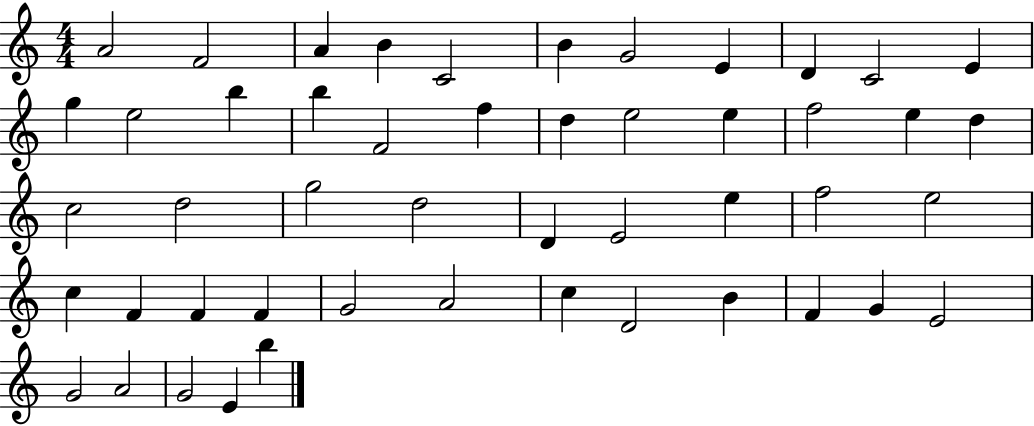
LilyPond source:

{
  \clef treble
  \numericTimeSignature
  \time 4/4
  \key c \major
  a'2 f'2 | a'4 b'4 c'2 | b'4 g'2 e'4 | d'4 c'2 e'4 | \break g''4 e''2 b''4 | b''4 f'2 f''4 | d''4 e''2 e''4 | f''2 e''4 d''4 | \break c''2 d''2 | g''2 d''2 | d'4 e'2 e''4 | f''2 e''2 | \break c''4 f'4 f'4 f'4 | g'2 a'2 | c''4 d'2 b'4 | f'4 g'4 e'2 | \break g'2 a'2 | g'2 e'4 b''4 | \bar "|."
}